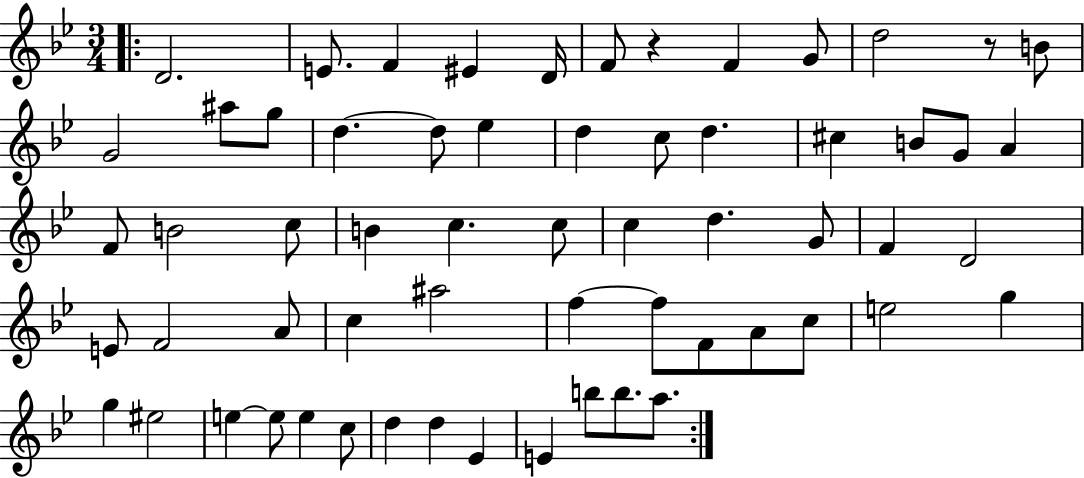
D4/h. E4/e. F4/q E#4/q D4/s F4/e R/q F4/q G4/e D5/h R/e B4/e G4/h A#5/e G5/e D5/q. D5/e Eb5/q D5/q C5/e D5/q. C#5/q B4/e G4/e A4/q F4/e B4/h C5/e B4/q C5/q. C5/e C5/q D5/q. G4/e F4/q D4/h E4/e F4/h A4/e C5/q A#5/h F5/q F5/e F4/e A4/e C5/e E5/h G5/q G5/q E#5/h E5/q E5/e E5/q C5/e D5/q D5/q Eb4/q E4/q B5/e B5/e. A5/e.